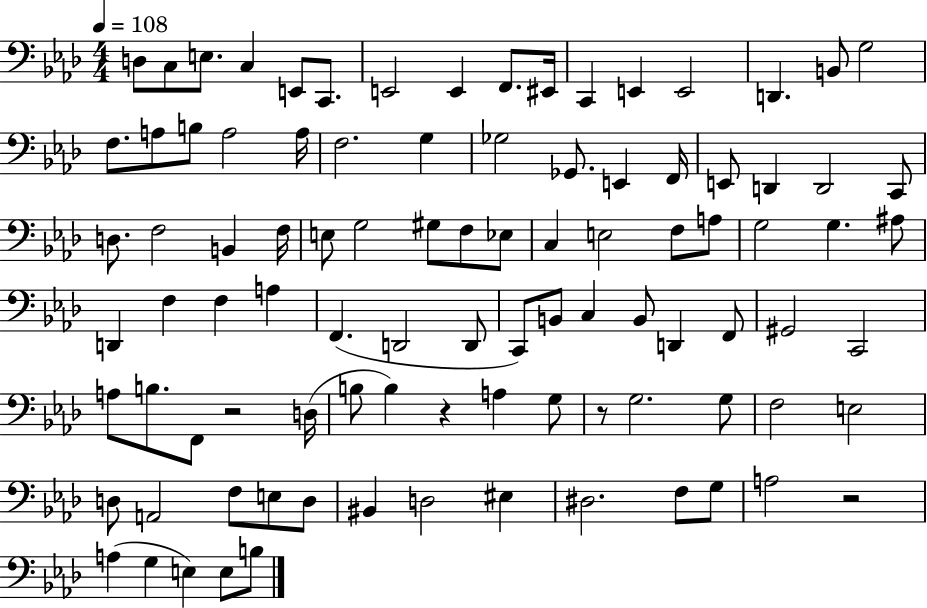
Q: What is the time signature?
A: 4/4